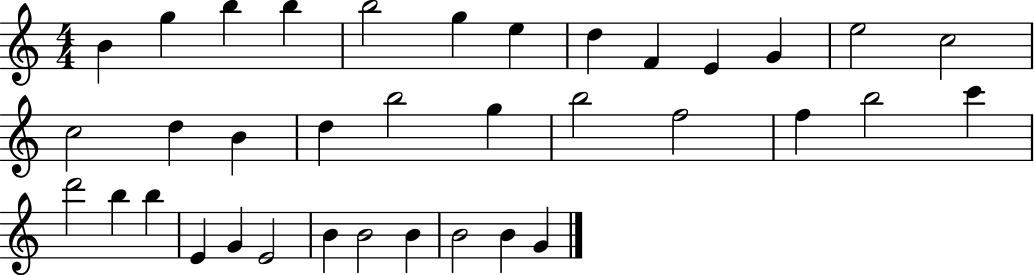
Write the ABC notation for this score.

X:1
T:
M:4/4
L:1/8
K:C
B2 g2 b2 b2 | b4 g2 e2 | d2 F2 E2 G2 | e4 c4 |
c4 d2 B2 | d2 b4 g2 | b4 f4 | f2 b4 c'2 |
d'4 b2 b2 | E2 G2 E4 | B2 B4 B2 | B4 B2 G2 |]